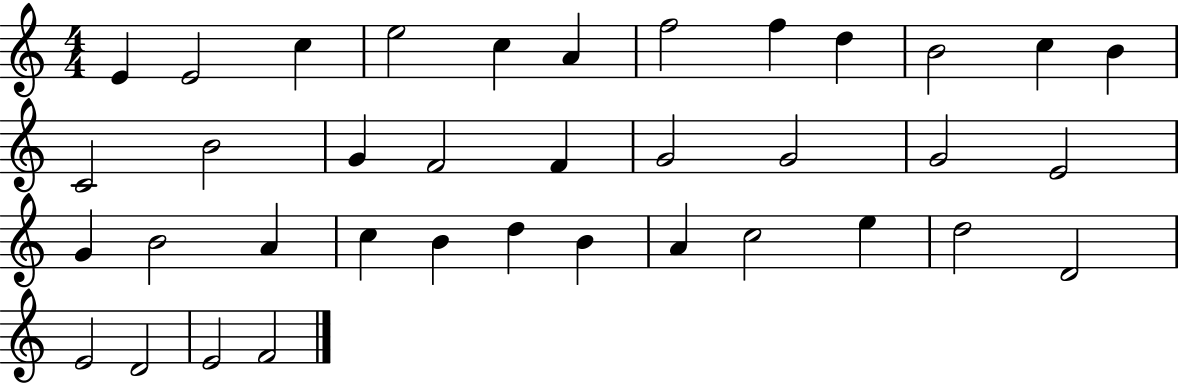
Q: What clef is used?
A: treble